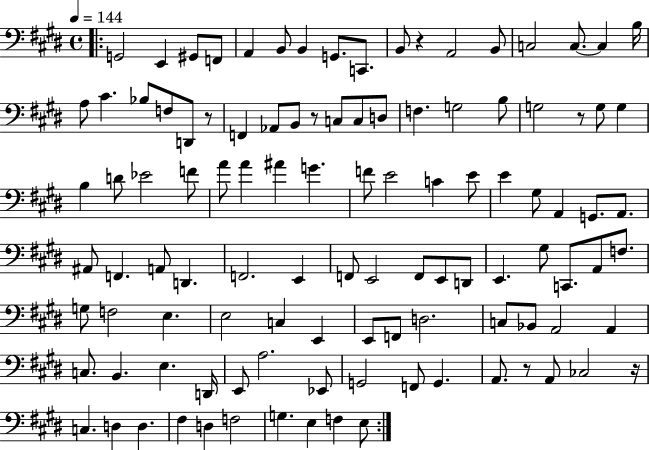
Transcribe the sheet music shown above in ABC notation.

X:1
T:
M:C
L:1/8
Q:1/4=144
K:E clef=bass
|: =G,,4 E,,2 ^G,, =F,, | A,,2 B,, B,,2 =G,,3/2 =C,,3/2 | B,, z2 A,,4 B,, | =C,4 =C,3/2- =C,2 B,/2 |
A, C3 _B, =F, =D,, z | =F,,2 _A,, B,, z =C, =C, =D, | =F,3 =G,4 B, | =G,4 z =G, =G,2 |
B,2 =D _E4 =F | A A2 ^A2 =G3 | =F E4 =C2 E | E2 G, A,,2 =G,,3/2 A,,3/2 |
^A,, =F,,3 =A,, =D,,3 | =F,,6 E,,2 | =F,, E,,4 =F,, E,, =D,, | E,,3 G, =C,,3/2 A,, =F,3/2 |
=G, =F,4 E,3 | E,4 =C,2 E,,2 | E,, =F,, =D,6 | =C, _B,, A,,4 A,,2 |
=C,3/2 B,,3 E,3 =D,,/2 | E,, A,6 _E,, | =G,,4 =F,, =G,,3 | A,,3/2 z A,, _C,4 z/2 |
=C,3 =D,2 =D,3 | F,2 =D,2 =F,4 | =G,3 E,2 =F,2 E, :|